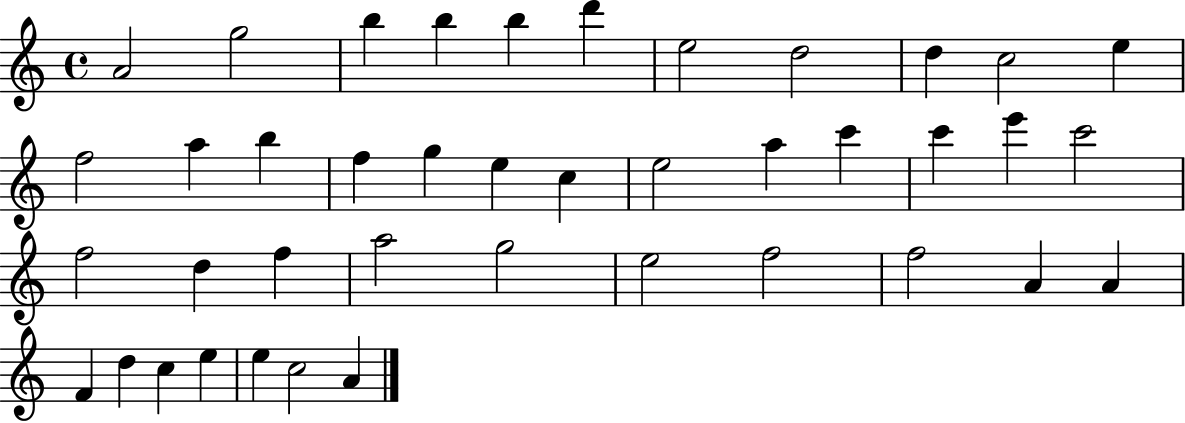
A4/h G5/h B5/q B5/q B5/q D6/q E5/h D5/h D5/q C5/h E5/q F5/h A5/q B5/q F5/q G5/q E5/q C5/q E5/h A5/q C6/q C6/q E6/q C6/h F5/h D5/q F5/q A5/h G5/h E5/h F5/h F5/h A4/q A4/q F4/q D5/q C5/q E5/q E5/q C5/h A4/q